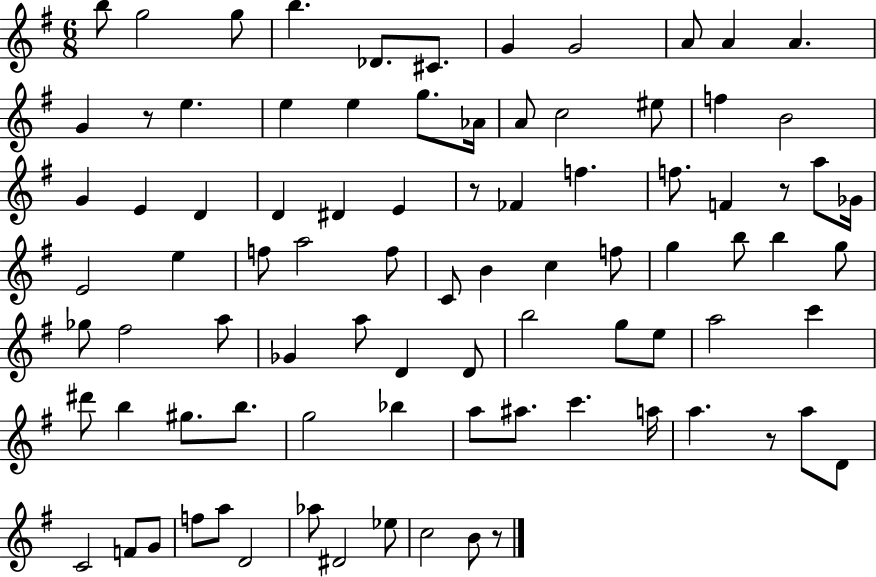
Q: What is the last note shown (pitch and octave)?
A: B4